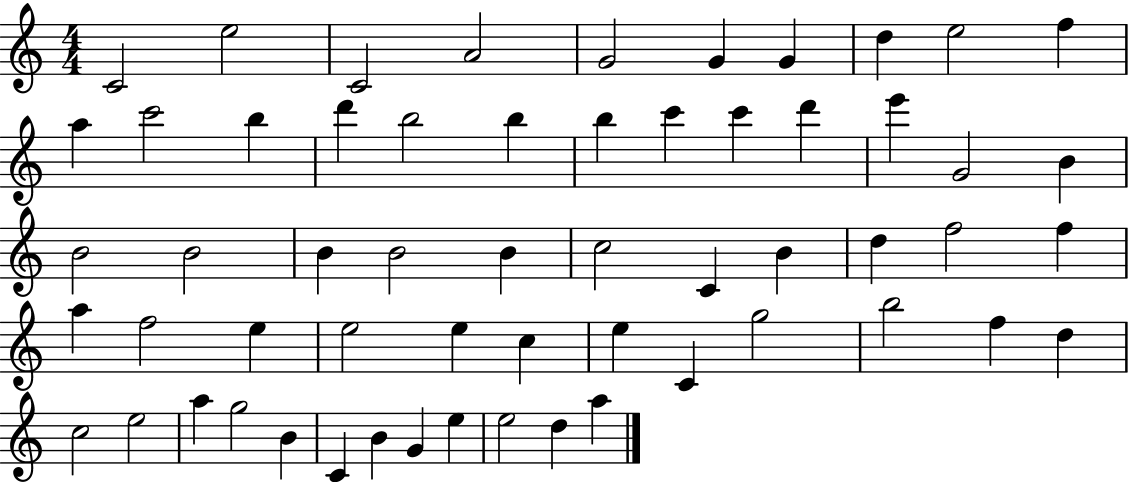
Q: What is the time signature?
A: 4/4